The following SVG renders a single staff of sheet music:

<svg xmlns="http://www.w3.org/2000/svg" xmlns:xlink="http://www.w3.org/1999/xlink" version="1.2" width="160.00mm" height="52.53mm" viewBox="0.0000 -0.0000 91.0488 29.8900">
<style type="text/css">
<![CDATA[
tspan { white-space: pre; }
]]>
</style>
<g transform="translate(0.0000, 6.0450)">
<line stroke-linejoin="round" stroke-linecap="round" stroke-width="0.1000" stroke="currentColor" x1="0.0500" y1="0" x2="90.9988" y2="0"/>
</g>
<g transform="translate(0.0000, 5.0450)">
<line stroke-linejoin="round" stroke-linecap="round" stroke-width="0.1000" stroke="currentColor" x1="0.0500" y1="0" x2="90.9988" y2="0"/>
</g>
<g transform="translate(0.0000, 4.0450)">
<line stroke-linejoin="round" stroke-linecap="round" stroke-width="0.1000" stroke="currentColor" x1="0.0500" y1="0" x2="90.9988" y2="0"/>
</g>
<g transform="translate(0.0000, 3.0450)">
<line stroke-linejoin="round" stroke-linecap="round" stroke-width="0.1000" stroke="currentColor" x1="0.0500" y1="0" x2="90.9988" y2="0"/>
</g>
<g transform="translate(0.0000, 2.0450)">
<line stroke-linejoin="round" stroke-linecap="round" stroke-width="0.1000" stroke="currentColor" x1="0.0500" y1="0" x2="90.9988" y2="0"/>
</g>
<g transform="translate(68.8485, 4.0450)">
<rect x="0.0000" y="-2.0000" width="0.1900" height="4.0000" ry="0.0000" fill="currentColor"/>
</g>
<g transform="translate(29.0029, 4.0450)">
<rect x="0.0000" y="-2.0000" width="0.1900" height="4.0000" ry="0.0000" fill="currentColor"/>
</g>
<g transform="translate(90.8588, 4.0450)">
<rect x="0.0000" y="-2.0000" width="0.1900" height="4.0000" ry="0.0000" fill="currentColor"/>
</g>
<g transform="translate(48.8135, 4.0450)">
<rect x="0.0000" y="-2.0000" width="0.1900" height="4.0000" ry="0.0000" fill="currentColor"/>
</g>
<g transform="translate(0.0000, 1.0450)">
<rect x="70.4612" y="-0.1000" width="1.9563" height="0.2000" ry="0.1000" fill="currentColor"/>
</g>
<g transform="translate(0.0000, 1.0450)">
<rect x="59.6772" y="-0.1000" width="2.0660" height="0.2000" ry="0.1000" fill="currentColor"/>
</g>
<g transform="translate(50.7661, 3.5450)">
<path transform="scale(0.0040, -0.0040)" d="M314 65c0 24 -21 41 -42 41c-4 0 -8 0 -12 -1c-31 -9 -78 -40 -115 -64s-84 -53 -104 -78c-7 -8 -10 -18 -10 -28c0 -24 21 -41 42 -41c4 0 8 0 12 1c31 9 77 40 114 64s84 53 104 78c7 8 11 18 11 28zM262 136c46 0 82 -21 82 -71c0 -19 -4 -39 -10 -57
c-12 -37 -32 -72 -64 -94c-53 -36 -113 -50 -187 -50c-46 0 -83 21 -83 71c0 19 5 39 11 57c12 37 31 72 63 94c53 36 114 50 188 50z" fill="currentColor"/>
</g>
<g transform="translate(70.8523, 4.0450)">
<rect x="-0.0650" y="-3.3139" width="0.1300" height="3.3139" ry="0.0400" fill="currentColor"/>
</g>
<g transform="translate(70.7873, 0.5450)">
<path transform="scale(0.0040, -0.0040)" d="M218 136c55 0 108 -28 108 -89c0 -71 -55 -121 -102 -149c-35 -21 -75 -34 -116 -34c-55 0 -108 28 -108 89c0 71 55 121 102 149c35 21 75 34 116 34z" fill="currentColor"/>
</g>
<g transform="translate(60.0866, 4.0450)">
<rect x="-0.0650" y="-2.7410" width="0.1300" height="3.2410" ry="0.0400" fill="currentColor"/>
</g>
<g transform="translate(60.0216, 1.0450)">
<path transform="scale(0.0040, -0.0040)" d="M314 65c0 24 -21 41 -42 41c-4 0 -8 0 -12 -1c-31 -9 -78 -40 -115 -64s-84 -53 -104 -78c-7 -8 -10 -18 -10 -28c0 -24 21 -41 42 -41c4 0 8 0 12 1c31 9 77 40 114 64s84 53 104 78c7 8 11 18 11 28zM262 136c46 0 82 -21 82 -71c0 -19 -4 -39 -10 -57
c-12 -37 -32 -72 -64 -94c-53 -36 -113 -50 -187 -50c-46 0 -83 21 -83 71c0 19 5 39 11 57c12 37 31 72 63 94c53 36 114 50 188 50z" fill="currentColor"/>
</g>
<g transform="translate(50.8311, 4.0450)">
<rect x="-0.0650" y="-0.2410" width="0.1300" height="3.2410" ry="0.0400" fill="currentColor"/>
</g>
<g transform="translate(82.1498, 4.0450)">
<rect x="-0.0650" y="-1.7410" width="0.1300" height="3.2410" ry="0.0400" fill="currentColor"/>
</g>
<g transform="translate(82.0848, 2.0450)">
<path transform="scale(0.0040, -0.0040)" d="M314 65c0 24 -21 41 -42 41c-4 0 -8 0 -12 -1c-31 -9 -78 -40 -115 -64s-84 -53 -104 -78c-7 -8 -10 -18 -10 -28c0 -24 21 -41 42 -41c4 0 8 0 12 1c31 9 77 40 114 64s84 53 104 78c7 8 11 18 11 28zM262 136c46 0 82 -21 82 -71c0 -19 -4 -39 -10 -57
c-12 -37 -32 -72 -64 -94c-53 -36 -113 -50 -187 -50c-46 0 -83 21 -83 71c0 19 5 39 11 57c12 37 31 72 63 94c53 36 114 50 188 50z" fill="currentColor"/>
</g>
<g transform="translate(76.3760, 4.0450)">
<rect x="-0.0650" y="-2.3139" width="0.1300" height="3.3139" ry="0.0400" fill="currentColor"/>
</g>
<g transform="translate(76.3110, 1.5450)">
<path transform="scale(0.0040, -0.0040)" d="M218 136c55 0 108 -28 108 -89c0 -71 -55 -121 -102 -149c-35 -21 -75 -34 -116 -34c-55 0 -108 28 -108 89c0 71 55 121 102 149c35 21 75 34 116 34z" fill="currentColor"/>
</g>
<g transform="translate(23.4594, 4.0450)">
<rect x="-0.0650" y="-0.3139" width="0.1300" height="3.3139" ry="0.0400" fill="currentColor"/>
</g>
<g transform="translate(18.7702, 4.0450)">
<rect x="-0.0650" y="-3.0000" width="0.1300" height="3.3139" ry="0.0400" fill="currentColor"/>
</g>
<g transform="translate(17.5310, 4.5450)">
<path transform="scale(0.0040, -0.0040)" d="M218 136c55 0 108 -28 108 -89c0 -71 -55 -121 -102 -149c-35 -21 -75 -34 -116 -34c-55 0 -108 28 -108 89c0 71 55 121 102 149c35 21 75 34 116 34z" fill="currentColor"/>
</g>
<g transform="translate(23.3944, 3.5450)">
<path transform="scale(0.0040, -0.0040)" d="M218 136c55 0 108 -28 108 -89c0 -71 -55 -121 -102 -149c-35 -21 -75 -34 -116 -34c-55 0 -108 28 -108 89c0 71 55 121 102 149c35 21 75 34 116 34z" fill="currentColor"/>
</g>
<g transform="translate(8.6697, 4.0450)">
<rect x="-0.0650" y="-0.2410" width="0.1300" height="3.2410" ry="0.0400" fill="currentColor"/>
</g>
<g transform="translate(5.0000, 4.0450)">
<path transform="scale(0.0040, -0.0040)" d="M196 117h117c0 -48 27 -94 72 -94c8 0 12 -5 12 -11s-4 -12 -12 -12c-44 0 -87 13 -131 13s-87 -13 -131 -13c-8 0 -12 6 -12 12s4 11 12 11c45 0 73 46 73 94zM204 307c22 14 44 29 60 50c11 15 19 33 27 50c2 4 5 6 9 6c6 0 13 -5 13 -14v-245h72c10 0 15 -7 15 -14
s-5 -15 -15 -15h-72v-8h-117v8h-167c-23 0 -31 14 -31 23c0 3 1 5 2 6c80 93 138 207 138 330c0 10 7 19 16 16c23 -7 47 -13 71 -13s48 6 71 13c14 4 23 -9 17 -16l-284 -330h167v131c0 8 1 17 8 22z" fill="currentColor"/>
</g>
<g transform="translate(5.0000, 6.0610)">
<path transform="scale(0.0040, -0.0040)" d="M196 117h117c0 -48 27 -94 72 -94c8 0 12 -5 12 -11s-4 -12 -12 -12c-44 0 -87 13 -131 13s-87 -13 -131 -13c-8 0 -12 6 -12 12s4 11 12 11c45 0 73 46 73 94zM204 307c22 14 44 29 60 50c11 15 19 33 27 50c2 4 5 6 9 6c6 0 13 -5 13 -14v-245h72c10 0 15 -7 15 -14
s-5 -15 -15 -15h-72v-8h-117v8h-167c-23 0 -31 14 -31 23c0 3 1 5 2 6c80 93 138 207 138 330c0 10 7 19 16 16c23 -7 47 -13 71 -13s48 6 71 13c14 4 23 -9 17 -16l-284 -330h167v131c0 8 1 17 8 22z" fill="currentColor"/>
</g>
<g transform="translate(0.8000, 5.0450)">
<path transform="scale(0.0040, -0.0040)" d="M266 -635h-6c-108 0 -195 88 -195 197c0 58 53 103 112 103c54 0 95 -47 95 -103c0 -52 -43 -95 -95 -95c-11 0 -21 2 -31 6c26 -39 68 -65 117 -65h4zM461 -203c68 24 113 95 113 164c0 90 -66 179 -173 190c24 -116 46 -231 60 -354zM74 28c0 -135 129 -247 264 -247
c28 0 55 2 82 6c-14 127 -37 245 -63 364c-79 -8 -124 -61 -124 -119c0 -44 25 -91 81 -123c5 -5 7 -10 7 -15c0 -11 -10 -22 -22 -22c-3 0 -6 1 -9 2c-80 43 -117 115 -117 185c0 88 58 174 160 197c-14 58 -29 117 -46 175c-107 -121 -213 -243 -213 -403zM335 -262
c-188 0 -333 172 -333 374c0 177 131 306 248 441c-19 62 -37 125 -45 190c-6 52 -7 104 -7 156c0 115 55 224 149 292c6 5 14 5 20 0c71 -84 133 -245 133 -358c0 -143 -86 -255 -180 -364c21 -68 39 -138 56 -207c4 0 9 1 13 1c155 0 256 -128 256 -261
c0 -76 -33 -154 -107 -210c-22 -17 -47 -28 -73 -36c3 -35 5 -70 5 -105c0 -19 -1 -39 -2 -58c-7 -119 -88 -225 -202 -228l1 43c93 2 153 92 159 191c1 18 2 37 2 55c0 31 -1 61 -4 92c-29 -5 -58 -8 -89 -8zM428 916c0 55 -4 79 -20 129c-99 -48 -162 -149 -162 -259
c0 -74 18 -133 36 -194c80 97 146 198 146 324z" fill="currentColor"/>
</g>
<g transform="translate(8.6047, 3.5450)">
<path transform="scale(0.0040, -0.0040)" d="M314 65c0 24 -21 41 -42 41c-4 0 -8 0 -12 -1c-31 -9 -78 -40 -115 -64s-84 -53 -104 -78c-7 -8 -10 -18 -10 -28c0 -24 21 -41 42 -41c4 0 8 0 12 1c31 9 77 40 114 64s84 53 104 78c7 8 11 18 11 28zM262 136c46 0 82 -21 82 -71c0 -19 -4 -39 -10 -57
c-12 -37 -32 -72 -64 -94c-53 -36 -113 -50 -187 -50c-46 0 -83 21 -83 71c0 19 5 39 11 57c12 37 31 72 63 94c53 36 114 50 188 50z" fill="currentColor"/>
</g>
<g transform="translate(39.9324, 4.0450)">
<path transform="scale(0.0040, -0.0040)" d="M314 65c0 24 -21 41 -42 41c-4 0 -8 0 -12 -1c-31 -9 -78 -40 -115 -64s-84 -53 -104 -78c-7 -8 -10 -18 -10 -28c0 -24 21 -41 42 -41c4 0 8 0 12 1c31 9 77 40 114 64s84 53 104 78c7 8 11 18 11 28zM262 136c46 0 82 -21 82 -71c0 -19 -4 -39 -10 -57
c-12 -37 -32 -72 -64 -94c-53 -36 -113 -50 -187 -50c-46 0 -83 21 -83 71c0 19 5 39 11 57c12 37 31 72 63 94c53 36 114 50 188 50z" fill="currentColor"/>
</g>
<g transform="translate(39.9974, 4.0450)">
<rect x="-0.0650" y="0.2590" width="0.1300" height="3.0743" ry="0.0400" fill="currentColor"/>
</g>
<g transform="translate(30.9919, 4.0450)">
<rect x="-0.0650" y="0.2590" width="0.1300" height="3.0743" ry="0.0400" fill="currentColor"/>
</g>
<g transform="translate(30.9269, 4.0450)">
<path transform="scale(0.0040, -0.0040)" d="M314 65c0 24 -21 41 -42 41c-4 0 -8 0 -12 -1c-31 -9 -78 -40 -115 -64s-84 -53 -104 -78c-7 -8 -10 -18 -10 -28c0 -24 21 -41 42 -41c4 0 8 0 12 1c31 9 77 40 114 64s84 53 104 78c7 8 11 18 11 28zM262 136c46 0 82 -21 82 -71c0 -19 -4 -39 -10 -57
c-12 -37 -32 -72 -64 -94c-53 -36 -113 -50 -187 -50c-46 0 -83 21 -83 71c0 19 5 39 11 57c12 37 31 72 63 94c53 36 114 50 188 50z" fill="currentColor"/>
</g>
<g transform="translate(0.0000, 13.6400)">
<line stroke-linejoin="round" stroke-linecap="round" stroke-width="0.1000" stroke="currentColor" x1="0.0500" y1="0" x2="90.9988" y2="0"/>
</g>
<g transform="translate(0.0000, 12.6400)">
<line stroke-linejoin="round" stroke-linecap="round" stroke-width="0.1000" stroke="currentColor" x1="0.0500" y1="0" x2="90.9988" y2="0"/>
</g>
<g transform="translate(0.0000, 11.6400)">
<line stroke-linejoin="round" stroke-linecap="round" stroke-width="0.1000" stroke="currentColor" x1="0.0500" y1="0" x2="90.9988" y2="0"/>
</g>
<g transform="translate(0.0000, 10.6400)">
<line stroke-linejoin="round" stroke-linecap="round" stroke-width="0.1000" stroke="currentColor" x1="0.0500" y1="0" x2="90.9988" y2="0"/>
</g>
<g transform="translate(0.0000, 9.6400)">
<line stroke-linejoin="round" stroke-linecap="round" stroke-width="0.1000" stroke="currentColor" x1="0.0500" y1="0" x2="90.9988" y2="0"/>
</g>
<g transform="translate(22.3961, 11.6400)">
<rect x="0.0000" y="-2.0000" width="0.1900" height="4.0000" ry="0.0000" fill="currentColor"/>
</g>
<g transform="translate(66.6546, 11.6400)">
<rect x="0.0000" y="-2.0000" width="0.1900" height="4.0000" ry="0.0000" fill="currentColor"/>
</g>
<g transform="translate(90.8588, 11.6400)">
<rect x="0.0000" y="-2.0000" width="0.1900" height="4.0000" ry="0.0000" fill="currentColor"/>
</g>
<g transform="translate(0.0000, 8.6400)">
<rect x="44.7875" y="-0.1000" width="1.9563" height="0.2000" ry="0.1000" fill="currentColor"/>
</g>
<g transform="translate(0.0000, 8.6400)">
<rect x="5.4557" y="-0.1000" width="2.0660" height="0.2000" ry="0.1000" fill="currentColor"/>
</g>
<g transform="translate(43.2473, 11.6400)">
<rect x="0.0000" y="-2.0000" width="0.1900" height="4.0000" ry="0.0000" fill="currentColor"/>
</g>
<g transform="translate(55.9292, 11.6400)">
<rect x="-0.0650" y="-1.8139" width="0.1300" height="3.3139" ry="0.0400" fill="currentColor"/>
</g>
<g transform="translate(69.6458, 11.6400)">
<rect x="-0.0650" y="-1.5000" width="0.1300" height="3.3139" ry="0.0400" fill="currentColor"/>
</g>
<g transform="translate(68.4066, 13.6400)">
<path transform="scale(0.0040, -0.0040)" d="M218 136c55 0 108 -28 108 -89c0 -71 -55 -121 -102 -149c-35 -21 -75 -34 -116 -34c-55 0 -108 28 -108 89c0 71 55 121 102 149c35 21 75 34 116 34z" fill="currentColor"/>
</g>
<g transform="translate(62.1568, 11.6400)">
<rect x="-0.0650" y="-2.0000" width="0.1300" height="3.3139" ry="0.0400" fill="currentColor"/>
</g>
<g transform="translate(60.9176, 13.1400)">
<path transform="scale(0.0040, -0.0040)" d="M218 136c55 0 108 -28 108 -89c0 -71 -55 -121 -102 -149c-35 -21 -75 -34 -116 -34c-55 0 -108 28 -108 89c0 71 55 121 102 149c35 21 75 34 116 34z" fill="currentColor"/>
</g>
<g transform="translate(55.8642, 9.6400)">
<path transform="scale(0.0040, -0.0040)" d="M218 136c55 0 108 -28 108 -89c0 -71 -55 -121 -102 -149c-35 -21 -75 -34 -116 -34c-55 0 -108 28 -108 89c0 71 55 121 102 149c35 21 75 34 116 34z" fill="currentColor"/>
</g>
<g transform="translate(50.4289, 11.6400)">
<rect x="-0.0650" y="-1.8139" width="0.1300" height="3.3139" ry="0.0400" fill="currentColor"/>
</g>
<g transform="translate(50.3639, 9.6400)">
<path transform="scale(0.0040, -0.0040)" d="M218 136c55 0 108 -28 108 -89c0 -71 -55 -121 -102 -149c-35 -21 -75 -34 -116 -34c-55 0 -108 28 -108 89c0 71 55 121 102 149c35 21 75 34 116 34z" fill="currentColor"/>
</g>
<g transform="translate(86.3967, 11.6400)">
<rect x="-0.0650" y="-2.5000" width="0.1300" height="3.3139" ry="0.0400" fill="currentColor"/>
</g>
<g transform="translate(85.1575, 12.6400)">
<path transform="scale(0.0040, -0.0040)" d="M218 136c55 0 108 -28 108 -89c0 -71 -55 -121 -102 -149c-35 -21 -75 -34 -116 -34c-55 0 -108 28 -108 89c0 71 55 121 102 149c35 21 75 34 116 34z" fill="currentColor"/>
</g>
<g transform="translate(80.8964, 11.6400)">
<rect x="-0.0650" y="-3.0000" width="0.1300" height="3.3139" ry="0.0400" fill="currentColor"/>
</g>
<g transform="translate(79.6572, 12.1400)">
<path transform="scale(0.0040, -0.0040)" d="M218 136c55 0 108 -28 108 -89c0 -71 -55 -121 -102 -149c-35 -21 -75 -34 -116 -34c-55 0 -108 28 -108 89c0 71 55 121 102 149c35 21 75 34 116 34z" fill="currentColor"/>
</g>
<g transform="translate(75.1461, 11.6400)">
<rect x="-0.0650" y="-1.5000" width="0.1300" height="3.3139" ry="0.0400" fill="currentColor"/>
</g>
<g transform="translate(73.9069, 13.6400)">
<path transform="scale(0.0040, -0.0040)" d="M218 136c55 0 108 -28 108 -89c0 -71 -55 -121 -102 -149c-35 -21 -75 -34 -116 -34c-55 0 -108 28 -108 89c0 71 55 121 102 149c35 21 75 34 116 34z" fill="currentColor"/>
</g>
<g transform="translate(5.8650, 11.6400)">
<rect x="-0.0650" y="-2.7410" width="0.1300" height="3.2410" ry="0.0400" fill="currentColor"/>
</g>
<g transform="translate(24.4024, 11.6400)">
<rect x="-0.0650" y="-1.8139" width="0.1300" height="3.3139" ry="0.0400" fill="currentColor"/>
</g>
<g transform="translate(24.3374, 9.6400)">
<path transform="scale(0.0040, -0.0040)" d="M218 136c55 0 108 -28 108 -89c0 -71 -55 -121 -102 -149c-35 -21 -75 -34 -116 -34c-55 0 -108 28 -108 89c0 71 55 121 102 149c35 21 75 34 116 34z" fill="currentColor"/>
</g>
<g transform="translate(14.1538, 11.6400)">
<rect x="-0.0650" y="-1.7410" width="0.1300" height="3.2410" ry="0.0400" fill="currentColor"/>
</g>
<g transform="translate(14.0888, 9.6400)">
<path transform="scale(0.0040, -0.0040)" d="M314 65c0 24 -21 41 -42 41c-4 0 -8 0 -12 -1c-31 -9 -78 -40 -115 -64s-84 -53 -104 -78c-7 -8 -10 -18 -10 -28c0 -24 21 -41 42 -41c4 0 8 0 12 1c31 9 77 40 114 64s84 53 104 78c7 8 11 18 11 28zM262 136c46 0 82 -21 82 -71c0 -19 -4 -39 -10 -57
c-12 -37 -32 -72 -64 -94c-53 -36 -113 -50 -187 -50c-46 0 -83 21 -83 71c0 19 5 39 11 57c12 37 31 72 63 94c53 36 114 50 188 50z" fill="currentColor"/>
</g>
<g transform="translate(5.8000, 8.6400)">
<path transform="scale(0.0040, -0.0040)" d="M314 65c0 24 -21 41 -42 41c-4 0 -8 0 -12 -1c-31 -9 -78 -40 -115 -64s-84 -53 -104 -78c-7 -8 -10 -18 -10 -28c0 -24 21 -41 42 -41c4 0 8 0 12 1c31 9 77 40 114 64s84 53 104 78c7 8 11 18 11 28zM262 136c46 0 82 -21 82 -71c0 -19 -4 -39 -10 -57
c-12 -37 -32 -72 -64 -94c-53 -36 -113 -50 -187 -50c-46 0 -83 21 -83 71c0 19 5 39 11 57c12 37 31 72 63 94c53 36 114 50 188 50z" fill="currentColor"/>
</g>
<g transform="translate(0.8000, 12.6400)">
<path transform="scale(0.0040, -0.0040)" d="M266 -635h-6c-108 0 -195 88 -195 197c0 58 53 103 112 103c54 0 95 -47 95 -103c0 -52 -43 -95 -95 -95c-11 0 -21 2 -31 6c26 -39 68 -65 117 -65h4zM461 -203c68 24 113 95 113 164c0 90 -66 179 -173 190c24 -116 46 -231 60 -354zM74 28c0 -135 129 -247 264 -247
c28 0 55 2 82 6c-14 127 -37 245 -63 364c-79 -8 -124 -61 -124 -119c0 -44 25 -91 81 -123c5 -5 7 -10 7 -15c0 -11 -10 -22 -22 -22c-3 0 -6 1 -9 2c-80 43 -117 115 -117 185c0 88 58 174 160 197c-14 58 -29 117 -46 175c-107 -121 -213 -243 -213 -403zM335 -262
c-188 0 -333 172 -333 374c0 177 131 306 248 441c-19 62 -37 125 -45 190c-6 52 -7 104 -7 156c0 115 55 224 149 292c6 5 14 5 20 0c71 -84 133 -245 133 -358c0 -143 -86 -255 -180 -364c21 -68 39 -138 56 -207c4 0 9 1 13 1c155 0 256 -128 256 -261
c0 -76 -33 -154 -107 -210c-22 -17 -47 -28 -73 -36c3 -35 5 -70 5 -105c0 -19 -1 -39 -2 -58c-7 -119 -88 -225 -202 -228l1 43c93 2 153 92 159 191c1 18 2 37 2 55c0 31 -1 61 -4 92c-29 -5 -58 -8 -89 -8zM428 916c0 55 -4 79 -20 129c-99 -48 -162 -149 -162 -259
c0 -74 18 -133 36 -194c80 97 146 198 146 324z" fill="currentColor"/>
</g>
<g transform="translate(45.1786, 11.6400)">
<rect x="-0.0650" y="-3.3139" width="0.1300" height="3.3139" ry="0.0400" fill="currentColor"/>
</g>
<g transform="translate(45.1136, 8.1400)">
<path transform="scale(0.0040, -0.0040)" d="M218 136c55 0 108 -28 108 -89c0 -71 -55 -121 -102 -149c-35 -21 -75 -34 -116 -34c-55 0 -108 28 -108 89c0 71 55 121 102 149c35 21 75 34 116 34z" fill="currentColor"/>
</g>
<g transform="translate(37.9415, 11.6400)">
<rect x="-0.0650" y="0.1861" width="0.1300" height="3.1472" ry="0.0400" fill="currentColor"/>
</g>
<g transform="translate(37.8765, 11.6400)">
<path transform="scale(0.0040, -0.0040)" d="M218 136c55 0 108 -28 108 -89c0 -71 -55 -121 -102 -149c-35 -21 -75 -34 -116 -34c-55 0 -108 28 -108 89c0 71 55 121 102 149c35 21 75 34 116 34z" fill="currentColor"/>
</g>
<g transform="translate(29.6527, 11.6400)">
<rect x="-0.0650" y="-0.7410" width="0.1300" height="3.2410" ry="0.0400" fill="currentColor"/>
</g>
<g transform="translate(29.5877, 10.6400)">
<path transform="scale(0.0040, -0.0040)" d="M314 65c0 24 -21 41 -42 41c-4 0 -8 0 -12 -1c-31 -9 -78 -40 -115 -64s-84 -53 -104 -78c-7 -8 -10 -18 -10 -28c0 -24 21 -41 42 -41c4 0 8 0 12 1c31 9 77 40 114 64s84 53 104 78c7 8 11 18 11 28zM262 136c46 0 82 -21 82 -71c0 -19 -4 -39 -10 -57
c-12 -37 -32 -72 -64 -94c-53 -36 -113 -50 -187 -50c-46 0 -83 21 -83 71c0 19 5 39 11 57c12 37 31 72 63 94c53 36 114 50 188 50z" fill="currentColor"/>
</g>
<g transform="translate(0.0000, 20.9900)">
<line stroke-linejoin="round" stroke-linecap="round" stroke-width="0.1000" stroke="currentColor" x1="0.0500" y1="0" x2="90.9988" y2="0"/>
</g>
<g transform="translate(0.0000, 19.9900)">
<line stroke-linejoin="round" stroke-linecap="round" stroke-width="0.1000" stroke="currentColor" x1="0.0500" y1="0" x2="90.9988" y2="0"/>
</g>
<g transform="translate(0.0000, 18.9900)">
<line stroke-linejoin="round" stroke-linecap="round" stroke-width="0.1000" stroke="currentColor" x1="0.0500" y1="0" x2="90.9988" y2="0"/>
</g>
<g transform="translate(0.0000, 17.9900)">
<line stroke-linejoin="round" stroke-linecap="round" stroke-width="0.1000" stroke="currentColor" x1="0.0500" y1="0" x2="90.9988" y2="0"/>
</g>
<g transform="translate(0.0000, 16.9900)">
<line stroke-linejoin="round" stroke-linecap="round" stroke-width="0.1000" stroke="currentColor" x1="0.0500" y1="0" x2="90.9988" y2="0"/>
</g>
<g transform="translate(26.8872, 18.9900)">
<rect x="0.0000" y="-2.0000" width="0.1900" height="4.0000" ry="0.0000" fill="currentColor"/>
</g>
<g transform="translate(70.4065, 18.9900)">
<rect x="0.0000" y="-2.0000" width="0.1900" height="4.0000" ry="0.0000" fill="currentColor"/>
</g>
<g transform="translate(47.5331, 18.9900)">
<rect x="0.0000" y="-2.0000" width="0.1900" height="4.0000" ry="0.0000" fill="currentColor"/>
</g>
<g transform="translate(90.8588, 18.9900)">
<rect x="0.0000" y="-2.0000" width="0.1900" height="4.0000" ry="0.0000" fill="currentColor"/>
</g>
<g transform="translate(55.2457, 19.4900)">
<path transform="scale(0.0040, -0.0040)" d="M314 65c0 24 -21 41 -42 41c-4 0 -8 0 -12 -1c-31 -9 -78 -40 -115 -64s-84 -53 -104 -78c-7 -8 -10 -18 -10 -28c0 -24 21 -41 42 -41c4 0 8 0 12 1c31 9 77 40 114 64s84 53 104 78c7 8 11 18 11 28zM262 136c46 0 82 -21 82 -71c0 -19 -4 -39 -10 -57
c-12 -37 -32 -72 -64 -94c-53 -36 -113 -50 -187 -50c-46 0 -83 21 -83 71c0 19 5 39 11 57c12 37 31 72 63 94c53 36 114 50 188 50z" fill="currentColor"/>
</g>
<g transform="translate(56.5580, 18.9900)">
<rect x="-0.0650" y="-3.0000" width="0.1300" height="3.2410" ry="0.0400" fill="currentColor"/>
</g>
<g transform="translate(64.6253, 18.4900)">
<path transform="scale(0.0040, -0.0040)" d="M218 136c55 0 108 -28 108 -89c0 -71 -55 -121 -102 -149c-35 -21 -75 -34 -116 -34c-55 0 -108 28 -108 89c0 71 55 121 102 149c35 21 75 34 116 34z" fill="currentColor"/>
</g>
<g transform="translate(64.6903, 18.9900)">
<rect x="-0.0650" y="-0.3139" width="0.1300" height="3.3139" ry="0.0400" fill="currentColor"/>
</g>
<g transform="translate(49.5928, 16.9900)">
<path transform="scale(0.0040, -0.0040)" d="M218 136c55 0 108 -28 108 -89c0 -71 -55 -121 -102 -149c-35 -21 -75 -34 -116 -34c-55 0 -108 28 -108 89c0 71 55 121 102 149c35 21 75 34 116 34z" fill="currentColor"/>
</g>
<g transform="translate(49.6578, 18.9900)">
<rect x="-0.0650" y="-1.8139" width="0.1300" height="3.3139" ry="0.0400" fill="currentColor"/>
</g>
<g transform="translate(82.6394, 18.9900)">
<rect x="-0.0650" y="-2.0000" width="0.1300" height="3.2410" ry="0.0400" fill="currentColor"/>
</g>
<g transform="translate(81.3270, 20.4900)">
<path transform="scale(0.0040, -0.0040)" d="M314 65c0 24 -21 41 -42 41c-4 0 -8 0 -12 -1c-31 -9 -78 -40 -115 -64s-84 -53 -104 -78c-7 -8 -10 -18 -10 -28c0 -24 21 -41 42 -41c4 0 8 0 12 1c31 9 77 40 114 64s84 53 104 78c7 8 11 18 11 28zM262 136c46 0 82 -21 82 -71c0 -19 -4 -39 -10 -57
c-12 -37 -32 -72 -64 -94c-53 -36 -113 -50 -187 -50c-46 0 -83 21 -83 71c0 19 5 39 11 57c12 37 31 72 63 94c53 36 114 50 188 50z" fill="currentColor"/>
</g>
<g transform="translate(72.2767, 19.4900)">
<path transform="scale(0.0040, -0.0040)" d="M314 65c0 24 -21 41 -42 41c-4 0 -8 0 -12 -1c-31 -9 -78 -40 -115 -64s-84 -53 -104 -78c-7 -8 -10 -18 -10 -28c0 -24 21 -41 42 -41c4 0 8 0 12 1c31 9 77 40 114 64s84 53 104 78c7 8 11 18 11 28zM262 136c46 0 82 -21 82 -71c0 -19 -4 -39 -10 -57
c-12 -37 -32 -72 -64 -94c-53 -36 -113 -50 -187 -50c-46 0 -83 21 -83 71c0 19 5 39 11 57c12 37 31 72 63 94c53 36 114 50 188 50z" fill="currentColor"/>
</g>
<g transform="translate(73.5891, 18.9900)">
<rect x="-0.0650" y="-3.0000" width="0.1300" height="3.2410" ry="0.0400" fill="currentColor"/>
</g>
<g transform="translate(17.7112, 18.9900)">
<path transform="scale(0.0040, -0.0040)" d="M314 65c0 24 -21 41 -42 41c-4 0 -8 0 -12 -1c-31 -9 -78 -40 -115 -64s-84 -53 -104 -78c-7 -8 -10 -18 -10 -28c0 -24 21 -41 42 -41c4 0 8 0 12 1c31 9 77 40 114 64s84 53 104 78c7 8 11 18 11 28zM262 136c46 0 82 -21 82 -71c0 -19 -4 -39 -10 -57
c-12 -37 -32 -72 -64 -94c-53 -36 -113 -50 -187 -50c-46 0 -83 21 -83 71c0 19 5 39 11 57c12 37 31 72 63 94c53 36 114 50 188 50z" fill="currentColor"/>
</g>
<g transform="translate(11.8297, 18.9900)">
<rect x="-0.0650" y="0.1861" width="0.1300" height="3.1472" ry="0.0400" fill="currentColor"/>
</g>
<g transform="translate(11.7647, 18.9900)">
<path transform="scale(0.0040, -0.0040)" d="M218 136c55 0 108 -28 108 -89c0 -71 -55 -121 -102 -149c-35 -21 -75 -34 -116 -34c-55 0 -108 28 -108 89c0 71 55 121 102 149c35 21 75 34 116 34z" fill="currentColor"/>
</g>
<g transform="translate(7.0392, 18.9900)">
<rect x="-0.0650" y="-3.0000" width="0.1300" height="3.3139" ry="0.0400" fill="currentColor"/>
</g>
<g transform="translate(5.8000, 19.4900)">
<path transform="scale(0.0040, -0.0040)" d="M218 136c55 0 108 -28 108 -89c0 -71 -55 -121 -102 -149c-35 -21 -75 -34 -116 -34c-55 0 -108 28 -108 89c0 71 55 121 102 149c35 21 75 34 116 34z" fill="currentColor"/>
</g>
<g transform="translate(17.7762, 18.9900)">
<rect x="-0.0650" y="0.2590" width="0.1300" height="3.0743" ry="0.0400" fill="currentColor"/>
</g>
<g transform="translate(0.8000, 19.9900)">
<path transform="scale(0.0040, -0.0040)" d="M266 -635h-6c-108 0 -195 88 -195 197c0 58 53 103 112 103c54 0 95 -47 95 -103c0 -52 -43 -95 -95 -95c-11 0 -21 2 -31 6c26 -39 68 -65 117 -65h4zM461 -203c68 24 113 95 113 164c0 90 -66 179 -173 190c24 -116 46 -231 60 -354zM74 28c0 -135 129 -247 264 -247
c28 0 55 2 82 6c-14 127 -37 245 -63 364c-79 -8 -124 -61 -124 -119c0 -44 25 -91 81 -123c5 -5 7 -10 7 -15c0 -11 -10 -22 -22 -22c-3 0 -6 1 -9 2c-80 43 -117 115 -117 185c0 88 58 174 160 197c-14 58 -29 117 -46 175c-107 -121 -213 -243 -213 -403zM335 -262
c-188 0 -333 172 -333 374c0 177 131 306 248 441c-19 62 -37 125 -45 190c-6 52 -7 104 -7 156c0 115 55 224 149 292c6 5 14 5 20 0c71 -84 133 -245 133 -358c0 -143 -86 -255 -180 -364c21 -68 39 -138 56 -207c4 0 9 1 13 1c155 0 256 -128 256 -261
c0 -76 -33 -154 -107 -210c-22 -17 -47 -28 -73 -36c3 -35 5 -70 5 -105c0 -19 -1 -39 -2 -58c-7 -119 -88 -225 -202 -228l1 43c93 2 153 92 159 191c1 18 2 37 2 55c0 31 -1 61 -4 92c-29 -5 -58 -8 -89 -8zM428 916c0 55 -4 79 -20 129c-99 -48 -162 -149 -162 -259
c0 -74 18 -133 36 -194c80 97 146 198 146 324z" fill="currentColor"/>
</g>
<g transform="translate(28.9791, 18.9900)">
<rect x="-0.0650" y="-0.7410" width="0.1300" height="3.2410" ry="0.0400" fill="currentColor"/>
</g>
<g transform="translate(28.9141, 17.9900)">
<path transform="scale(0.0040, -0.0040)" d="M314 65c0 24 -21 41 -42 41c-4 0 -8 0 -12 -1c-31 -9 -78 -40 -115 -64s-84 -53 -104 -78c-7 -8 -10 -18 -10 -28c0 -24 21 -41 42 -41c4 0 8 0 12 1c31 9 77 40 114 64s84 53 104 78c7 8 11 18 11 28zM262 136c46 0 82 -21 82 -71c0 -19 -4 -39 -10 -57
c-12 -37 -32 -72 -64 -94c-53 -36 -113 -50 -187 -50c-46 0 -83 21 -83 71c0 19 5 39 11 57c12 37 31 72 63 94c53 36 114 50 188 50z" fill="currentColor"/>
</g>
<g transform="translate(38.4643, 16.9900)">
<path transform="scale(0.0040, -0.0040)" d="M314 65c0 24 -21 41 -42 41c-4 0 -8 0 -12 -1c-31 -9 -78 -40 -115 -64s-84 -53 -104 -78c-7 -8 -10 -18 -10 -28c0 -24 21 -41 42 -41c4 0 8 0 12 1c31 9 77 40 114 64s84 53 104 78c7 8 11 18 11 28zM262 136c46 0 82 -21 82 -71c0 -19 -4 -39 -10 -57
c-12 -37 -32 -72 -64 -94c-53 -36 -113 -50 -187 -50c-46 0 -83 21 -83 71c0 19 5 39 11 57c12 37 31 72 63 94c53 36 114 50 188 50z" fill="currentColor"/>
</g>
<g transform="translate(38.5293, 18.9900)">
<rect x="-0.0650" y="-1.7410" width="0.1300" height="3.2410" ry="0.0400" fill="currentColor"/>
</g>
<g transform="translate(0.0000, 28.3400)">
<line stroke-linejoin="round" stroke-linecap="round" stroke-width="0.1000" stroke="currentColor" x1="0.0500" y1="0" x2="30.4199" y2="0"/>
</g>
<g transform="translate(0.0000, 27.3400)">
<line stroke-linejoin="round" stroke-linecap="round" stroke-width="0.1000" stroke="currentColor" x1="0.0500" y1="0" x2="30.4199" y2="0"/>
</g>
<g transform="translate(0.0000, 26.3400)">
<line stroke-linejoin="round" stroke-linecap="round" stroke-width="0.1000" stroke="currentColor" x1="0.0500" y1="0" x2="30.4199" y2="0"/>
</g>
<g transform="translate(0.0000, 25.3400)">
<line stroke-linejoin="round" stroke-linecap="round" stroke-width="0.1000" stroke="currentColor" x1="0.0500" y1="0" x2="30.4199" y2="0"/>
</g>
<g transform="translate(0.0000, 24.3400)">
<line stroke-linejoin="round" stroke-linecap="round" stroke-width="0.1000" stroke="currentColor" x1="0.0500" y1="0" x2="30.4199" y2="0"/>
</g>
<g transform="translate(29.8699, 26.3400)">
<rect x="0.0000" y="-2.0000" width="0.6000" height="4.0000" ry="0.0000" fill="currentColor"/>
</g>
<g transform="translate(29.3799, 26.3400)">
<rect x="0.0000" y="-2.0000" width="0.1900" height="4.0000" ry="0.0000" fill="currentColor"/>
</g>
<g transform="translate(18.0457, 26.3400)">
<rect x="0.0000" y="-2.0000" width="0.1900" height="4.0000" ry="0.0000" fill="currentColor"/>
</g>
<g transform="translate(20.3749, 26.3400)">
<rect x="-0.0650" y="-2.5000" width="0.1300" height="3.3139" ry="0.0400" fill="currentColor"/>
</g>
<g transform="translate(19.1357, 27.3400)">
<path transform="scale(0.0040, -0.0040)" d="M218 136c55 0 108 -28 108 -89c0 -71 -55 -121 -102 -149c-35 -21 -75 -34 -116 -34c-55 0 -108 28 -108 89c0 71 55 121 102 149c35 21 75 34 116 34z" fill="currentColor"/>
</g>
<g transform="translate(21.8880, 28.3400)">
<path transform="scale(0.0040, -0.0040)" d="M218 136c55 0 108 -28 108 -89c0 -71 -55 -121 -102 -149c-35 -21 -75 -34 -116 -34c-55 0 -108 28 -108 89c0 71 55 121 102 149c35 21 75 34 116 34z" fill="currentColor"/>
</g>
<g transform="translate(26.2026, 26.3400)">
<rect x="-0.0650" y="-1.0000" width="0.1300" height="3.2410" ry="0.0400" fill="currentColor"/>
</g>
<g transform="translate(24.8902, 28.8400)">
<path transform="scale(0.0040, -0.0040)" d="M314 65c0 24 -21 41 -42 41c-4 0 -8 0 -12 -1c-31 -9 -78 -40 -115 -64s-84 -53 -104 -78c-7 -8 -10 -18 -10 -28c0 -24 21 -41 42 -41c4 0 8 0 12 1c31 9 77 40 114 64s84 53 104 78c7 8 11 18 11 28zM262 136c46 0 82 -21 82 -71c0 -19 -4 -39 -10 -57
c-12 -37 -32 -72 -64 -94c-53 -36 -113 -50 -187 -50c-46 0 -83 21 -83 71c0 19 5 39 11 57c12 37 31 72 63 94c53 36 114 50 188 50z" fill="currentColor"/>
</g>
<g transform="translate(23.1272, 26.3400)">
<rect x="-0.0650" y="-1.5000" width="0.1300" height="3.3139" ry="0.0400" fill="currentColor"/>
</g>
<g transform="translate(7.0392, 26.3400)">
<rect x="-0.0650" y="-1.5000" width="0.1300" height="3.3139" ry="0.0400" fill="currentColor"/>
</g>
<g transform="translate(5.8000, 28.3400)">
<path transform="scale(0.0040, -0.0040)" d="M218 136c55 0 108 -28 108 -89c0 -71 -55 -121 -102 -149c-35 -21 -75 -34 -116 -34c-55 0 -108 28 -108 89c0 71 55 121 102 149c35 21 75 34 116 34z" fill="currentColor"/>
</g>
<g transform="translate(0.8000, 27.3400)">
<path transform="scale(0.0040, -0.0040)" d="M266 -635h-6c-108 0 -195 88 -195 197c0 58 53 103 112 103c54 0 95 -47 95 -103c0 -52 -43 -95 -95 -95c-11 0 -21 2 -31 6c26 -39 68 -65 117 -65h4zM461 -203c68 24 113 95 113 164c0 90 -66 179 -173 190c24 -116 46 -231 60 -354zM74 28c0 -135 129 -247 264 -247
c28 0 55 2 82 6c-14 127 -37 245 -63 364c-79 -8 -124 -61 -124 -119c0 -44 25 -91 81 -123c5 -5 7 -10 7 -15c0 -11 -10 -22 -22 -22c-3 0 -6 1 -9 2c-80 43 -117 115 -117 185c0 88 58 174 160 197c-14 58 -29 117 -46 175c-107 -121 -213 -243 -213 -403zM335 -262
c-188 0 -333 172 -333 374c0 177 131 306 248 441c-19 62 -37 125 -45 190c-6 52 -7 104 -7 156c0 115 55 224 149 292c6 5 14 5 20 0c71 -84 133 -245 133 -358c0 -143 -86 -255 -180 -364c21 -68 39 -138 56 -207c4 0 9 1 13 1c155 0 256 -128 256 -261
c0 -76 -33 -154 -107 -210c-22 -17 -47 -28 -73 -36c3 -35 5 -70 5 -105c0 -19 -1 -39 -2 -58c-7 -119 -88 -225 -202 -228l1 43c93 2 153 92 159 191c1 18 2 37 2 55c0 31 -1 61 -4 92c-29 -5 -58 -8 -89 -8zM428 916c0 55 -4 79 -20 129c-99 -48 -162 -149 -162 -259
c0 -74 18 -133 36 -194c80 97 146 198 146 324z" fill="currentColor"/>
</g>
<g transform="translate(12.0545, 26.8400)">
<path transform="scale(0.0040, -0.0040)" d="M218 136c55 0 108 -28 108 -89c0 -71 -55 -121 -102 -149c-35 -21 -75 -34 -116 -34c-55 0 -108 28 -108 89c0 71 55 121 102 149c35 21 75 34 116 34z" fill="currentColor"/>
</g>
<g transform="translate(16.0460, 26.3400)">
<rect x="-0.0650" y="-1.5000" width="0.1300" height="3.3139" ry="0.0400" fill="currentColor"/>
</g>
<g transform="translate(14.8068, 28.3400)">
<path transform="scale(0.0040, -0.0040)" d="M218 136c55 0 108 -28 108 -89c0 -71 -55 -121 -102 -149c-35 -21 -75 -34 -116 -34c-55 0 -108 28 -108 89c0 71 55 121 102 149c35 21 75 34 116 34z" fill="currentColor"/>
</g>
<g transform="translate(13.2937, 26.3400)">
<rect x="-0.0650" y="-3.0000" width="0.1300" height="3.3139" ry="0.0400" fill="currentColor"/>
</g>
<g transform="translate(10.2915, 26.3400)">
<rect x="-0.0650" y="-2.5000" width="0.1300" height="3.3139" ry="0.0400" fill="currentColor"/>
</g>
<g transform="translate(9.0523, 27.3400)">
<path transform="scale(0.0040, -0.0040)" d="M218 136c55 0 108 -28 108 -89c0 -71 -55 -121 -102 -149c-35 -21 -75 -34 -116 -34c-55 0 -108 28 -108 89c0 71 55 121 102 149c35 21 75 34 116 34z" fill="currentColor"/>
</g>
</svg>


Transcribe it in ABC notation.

X:1
T:
M:4/4
L:1/8
K:C
c4 A2 c2 | B4 B4 | c4 a4 | b2 g2 f4 |
a4 f4 | f2 d4 B2 | b2 f2 f2 F2 | E2 E2 A2 G2 |
A2 B2 B4 | d4 f4 | f2 A4 c2 | A4 F4 |
E2 G2 A2 E2 | G2 E2 D4 |]